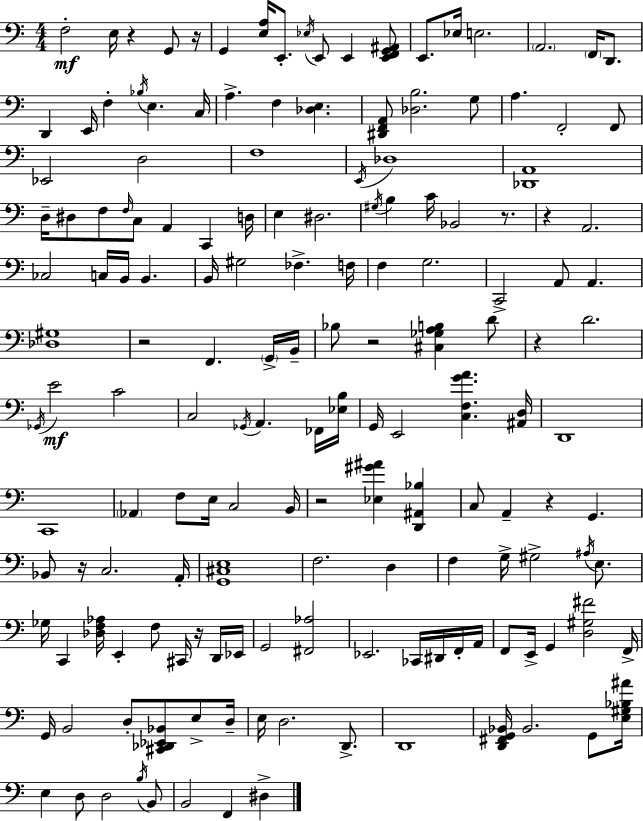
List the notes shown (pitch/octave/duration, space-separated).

F3/h E3/s R/q G2/e R/s G2/q [E3,A3]/s E2/e. {Eb3/s} E2/e E2/q [E2,F2,G2,A#2]/e E2/e. Eb3/s E3/h. A2/h. F2/s D2/e. D2/q E2/s F3/q {Bb3/s} E3/q. C3/s A3/q. F3/q [Db3,E3]/q. [D#2,F2,A2]/e [Db3,B3]/h. G3/e A3/q. F2/h F2/e Eb2/h D3/h F3/w {E2/s} Db3/w [Db2,A2]/w D3/s D#3/e F3/e {F3/s} C3/e A2/q C2/q D3/s E3/q D#3/h. {G#3/s} B3/q C4/s Bb2/h R/e. R/q A2/h. Cb3/h C3/s B2/s B2/q. B2/s G#3/h Fb3/q. F3/s F3/q G3/h. C2/h A2/e A2/q. [Db3,G#3]/w R/h F2/q. G2/s B2/s Bb3/e R/h [C#3,Gb3,A3,B3]/q D4/e R/q D4/h. {Gb2/s} E4/h C4/h C3/h {Gb2/s} A2/q. Fb2/s [Eb3,B3]/s G2/s E2/h [C3,F3,G4,A4]/q. [A#2,D3]/s D2/w C2/w Ab2/q F3/e E3/s C3/h B2/s R/h [Eb3,G#4,A#4]/q [D2,A#2,Bb3]/q C3/e A2/q R/q G2/q. Bb2/e R/s C3/h. A2/s [G2,C#3,E3]/w F3/h. D3/q F3/q G3/s G#3/h {A#3/s} E3/e. Gb3/s C2/q [Db3,F3,Ab3]/s E2/q F3/e C#2/s R/s D2/s Eb2/s G2/h [F#2,Ab3]/h Eb2/h. Cb2/s D#2/s F2/s A2/s F2/e E2/s G2/q [D3,G#3,F#4]/h F2/s G2/s B2/h D3/e [C#2,Db2,Eb2,Bb2]/e E3/e D3/s E3/s D3/h. D2/e. D2/w [D2,F#2,G2,Bb2]/s Bb2/h. G2/e [E3,G#3,Bb3,A#4]/s E3/q D3/e D3/h {B3/s} B2/e B2/h F2/q D#3/q